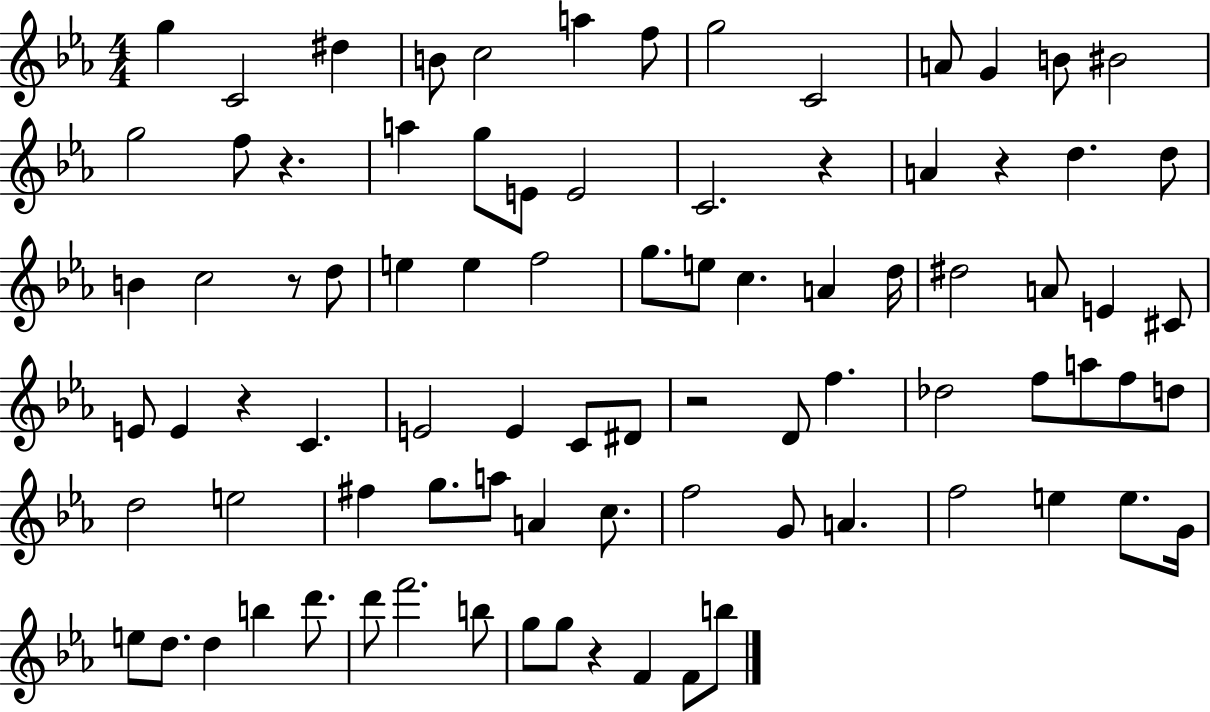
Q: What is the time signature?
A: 4/4